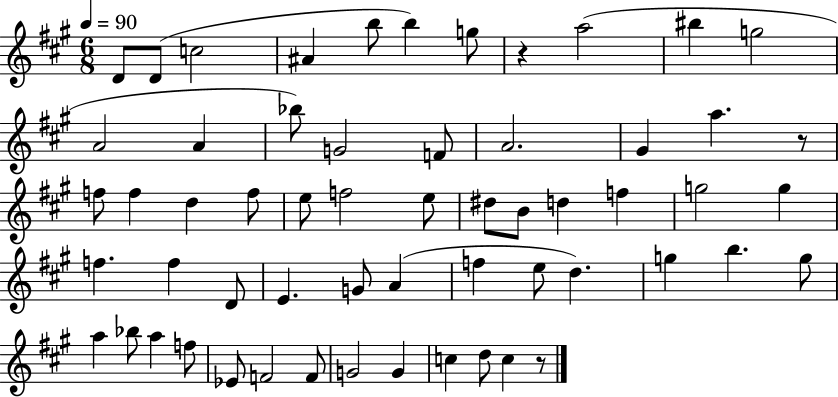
D4/e D4/e C5/h A#4/q B5/e B5/q G5/e R/q A5/h B#5/q G5/h A4/h A4/q Bb5/e G4/h F4/e A4/h. G#4/q A5/q. R/e F5/e F5/q D5/q F5/e E5/e F5/h E5/e D#5/e B4/e D5/q F5/q G5/h G5/q F5/q. F5/q D4/e E4/q. G4/e A4/q F5/q E5/e D5/q. G5/q B5/q. G5/e A5/q Bb5/e A5/q F5/e Eb4/e F4/h F4/e G4/h G4/q C5/q D5/e C5/q R/e